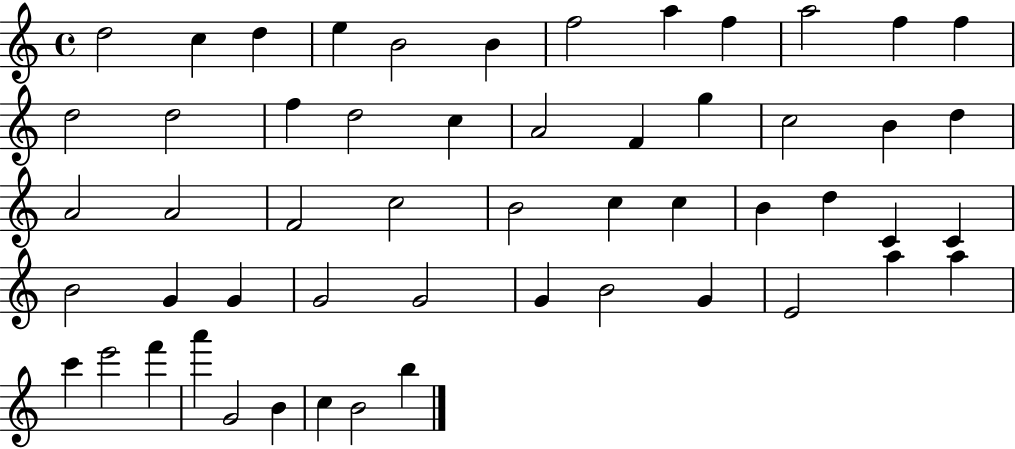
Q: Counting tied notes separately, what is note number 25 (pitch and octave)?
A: A4